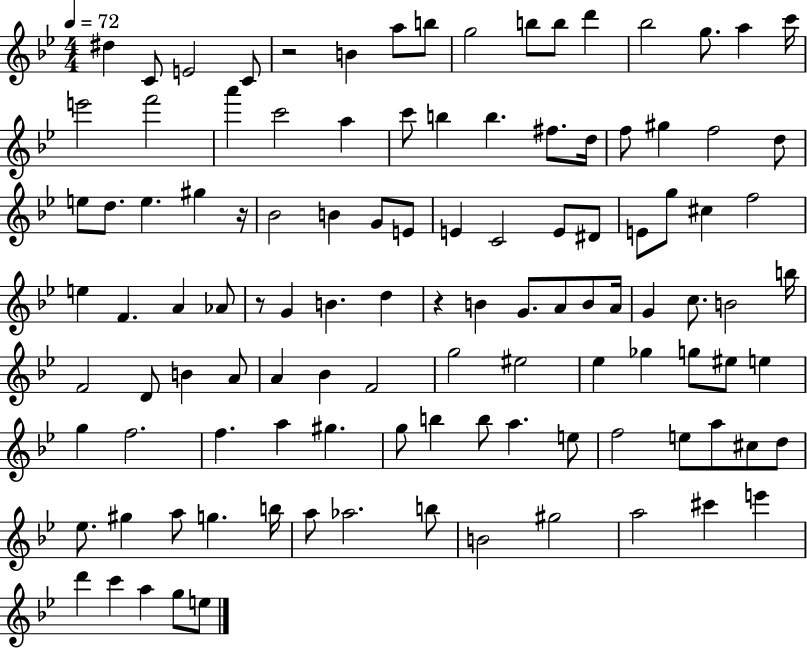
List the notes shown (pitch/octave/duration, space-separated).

D#5/q C4/e E4/h C4/e R/h B4/q A5/e B5/e G5/h B5/e B5/e D6/q Bb5/h G5/e. A5/q C6/s E6/h F6/h A6/q C6/h A5/q C6/e B5/q B5/q. F#5/e. D5/s F5/e G#5/q F5/h D5/e E5/e D5/e. E5/q. G#5/q R/s Bb4/h B4/q G4/e E4/e E4/q C4/h E4/e D#4/e E4/e G5/e C#5/q F5/h E5/q F4/q. A4/q Ab4/e R/e G4/q B4/q. D5/q R/q B4/q G4/e. A4/e B4/e A4/s G4/q C5/e. B4/h B5/s F4/h D4/e B4/q A4/e A4/q Bb4/q F4/h G5/h E#5/h Eb5/q Gb5/q G5/e E#5/e E5/q G5/q F5/h. F5/q. A5/q G#5/q. G5/e B5/q B5/e A5/q. E5/e F5/h E5/e A5/e C#5/e D5/e Eb5/e. G#5/q A5/e G5/q. B5/s A5/e Ab5/h. B5/e B4/h G#5/h A5/h C#6/q E6/q D6/q C6/q A5/q G5/e E5/e